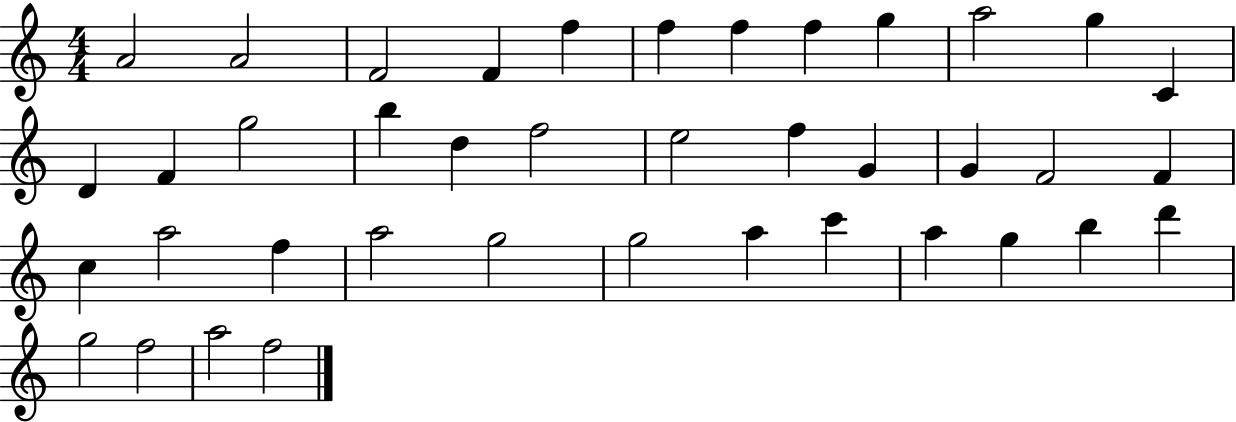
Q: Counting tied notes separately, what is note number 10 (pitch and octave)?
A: A5